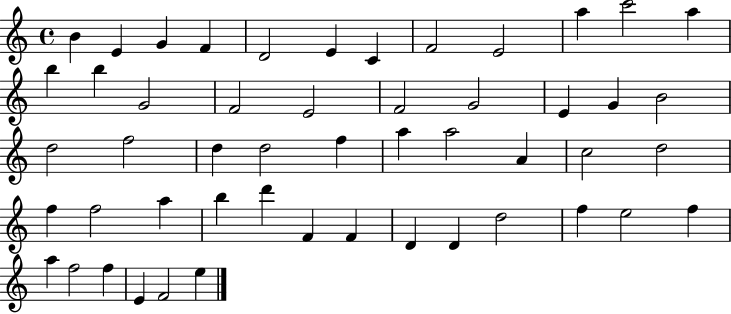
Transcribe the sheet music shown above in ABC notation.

X:1
T:
M:C
L:1/8
K:C
B2 E2 G2 F2 | D4 E2 C2 | F4 E4 | a2 c'4 a2 |
b2 b2 G4 | F4 E4 | F4 G4 | E2 G2 B4 |
d4 f4 | d2 d4 f2 | a2 a4 A2 | c4 d4 |
f2 f4 a2 | b2 d'2 F2 F2 | D2 D2 d4 | f2 e4 f2 |
a2 f4 f2 | E2 F4 e2 |]